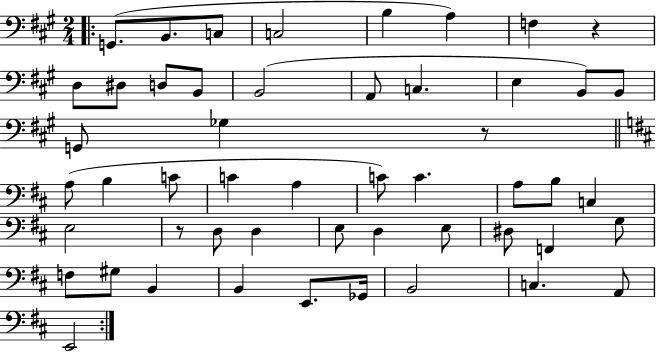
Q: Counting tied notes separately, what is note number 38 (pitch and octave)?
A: G3